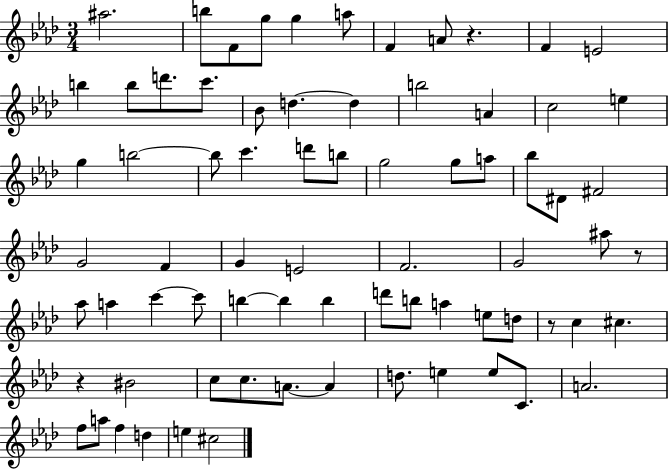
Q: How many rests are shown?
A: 4